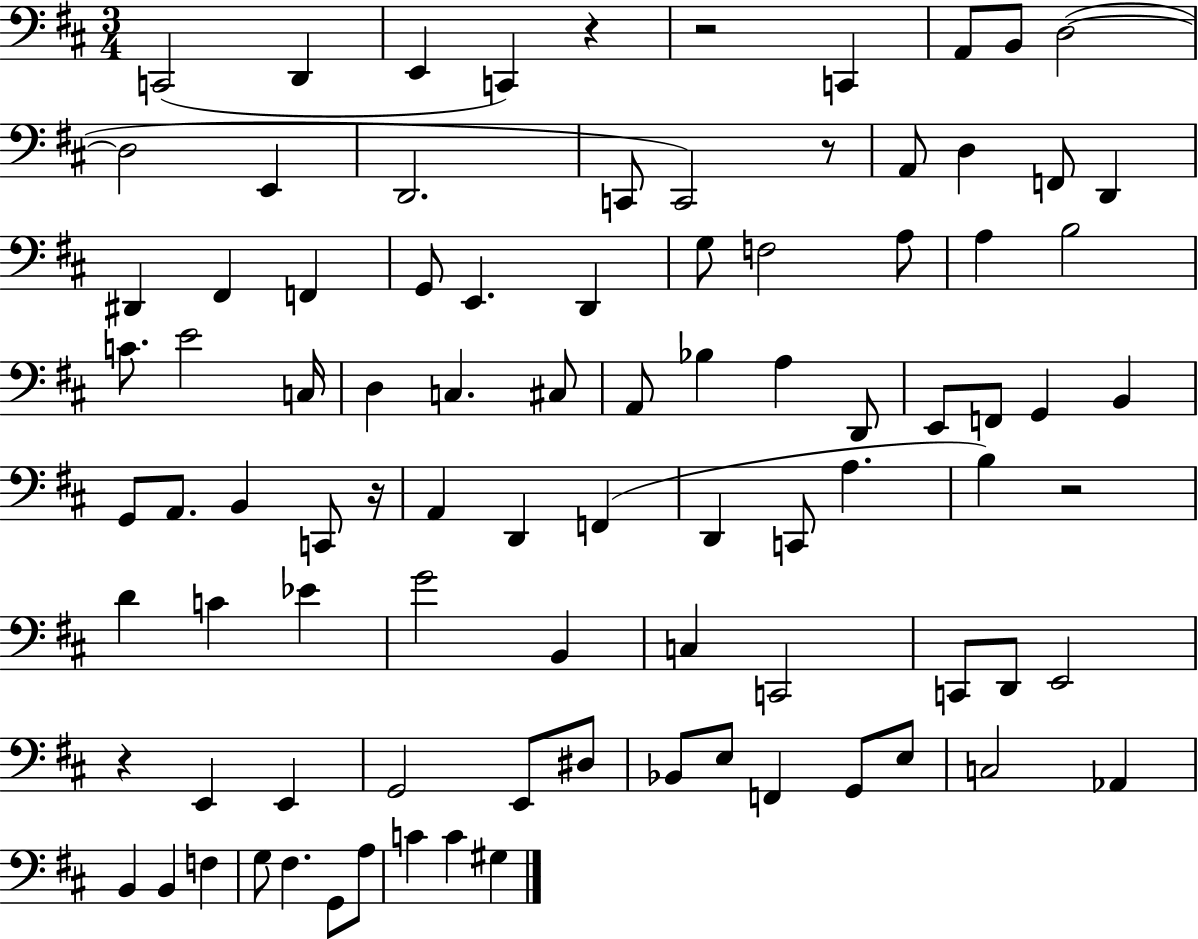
C2/h D2/q E2/q C2/q R/q R/h C2/q A2/e B2/e D3/h D3/h E2/q D2/h. C2/e C2/h R/e A2/e D3/q F2/e D2/q D#2/q F#2/q F2/q G2/e E2/q. D2/q G3/e F3/h A3/e A3/q B3/h C4/e. E4/h C3/s D3/q C3/q. C#3/e A2/e Bb3/q A3/q D2/e E2/e F2/e G2/q B2/q G2/e A2/e. B2/q C2/e R/s A2/q D2/q F2/q D2/q C2/e A3/q. B3/q R/h D4/q C4/q Eb4/q G4/h B2/q C3/q C2/h C2/e D2/e E2/h R/q E2/q E2/q G2/h E2/e D#3/e Bb2/e E3/e F2/q G2/e E3/e C3/h Ab2/q B2/q B2/q F3/q G3/e F#3/q. G2/e A3/e C4/q C4/q G#3/q